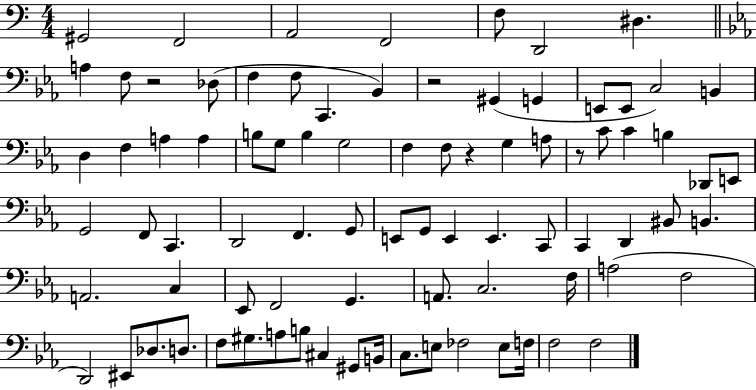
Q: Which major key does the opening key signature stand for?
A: C major